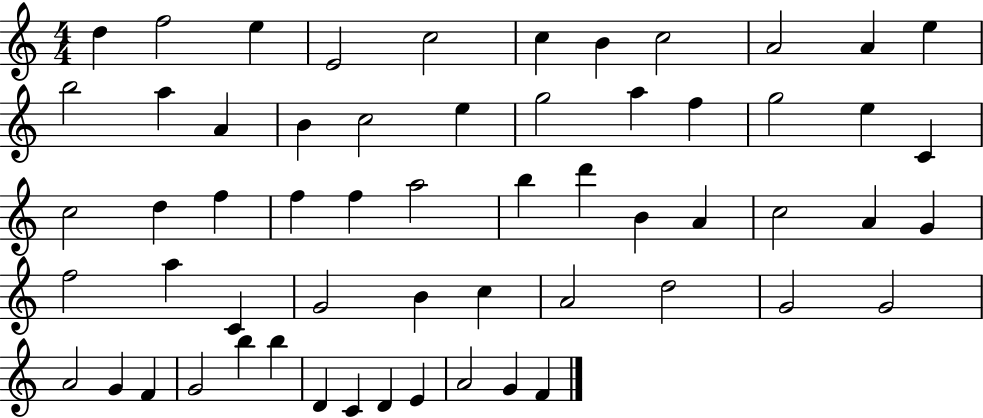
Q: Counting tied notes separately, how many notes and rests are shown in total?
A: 59